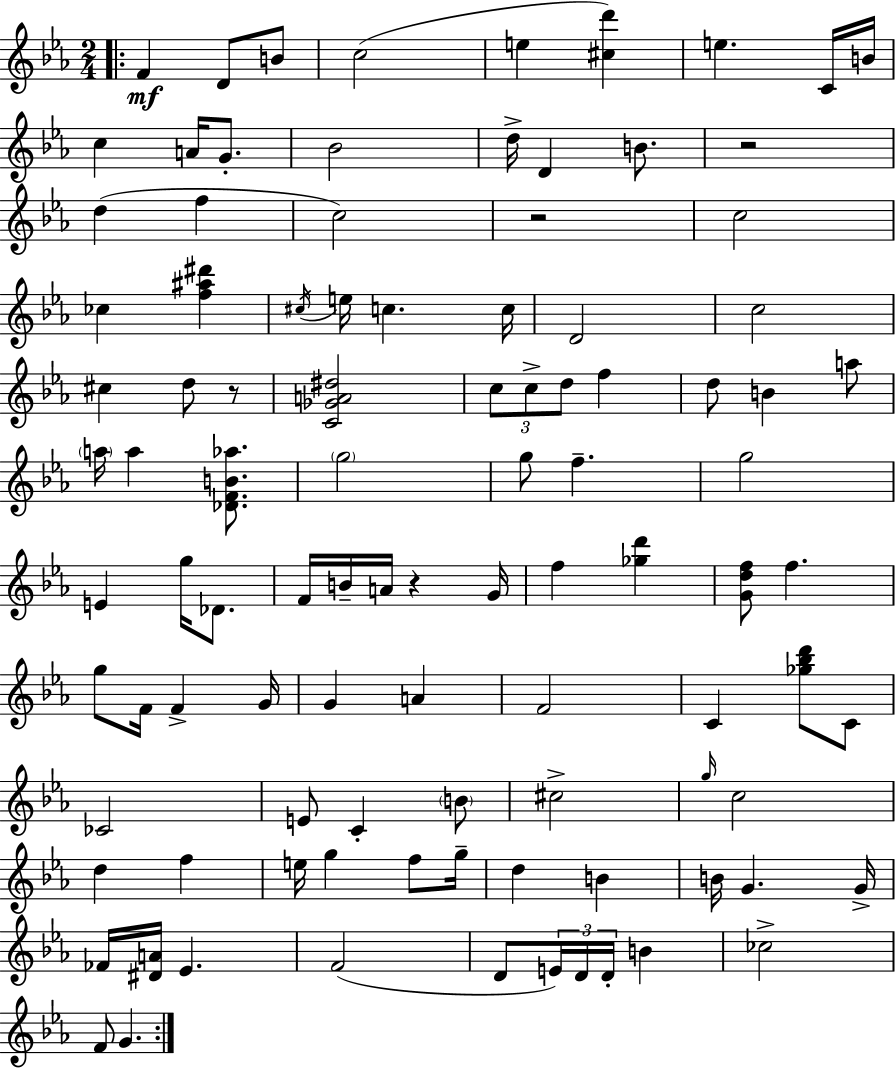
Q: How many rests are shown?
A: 4